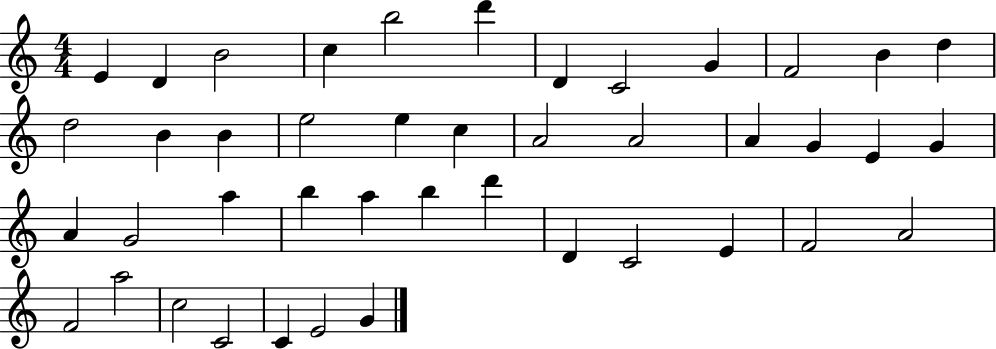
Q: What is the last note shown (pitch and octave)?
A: G4